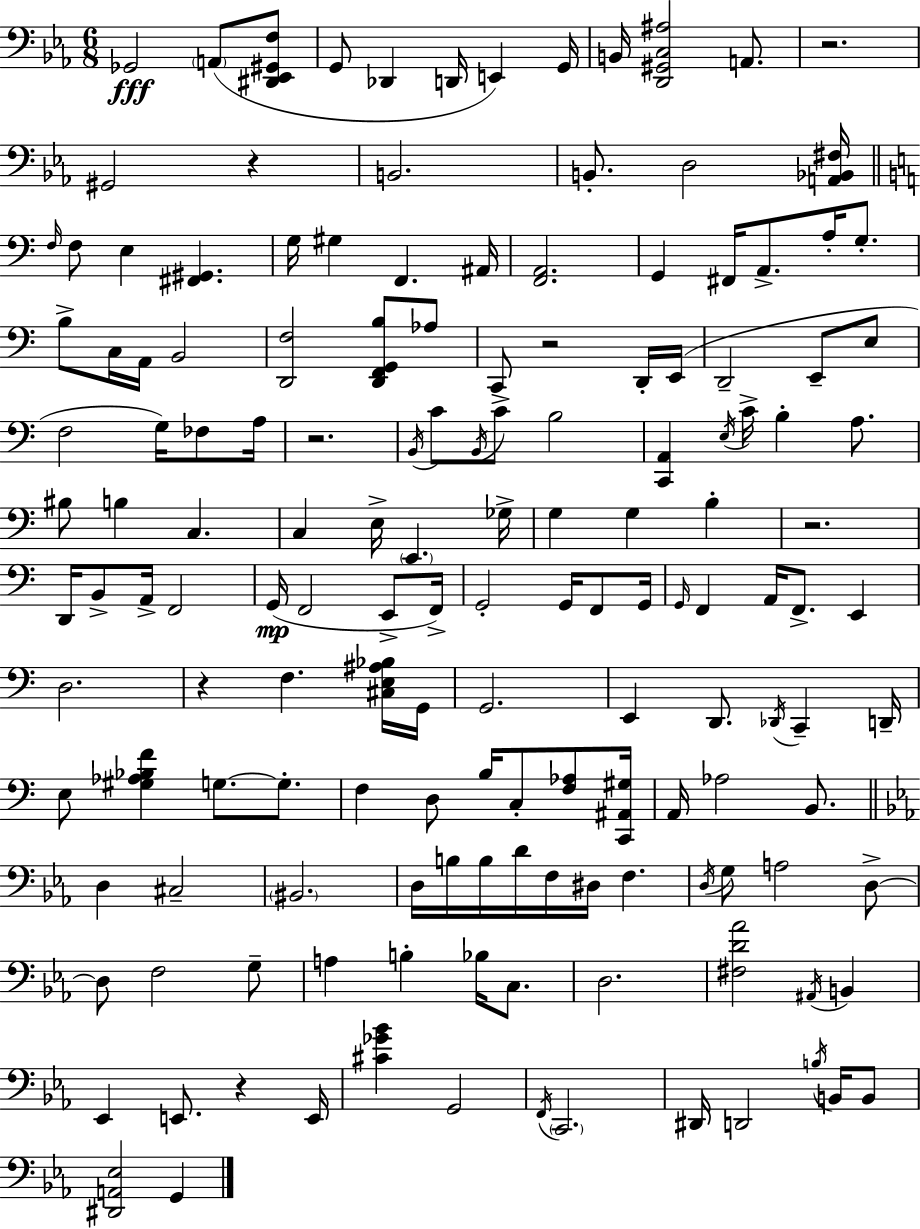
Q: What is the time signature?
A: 6/8